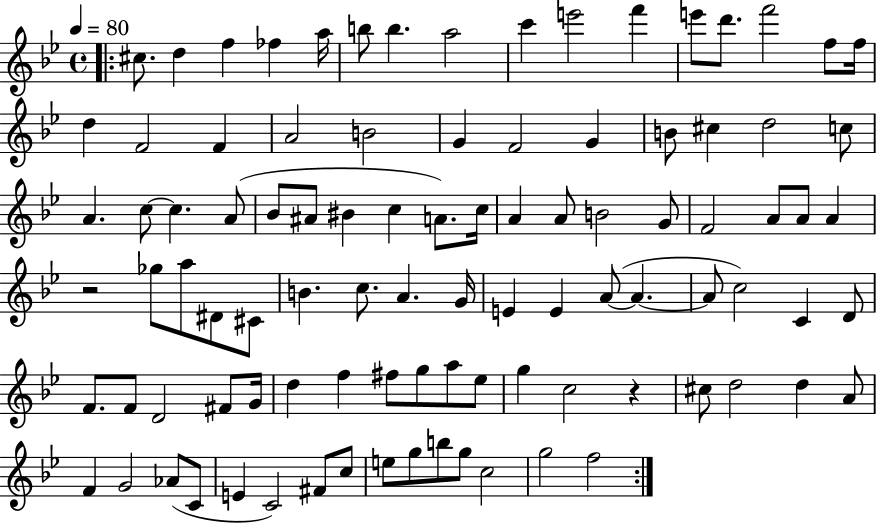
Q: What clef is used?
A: treble